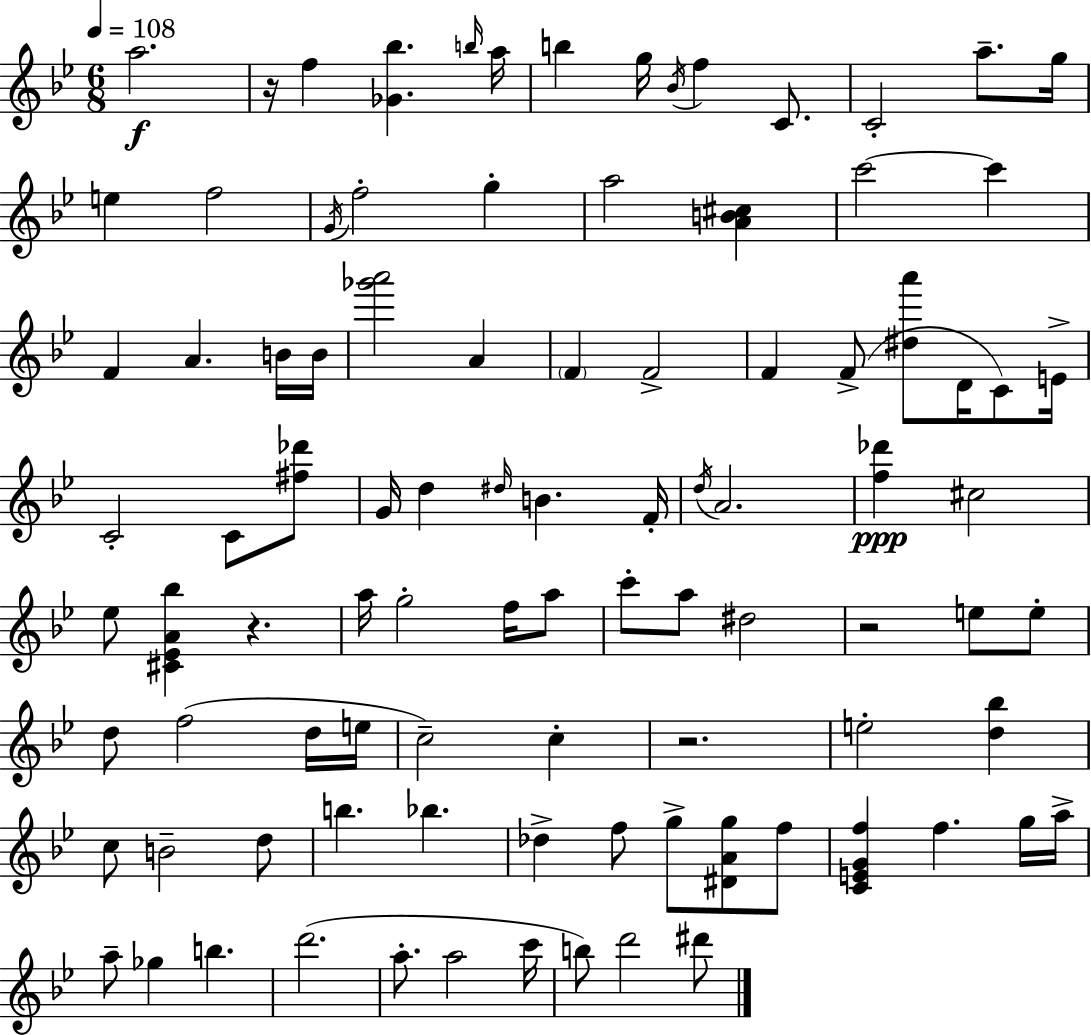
A5/h. R/s F5/q [Gb4,Bb5]/q. {B5/s} A5/s B5/q G5/s {Bb4/s} F5/q C4/e. C4/h A5/e. G5/s E5/q F5/h {G4/s} F5/h G5/q A5/h [A4,B4,C#5]/q C6/h C6/q F4/q A4/q. B4/s B4/s [Gb6,A6]/h A4/q F4/q F4/h F4/q F4/e [D#5,A6]/e D4/s C4/e E4/s C4/h C4/e [F#5,Db6]/e G4/s D5/q {D#5/s} B4/q. F4/s {D5/s} A4/h. [F5,Db6]/q C#5/h Eb5/e [C#4,Eb4,A4,Bb5]/q R/q. A5/s G5/h F5/s A5/e C6/e A5/e D#5/h R/h E5/e E5/e D5/e F5/h D5/s E5/s C5/h C5/q R/h. E5/h [D5,Bb5]/q C5/e B4/h D5/e B5/q. Bb5/q. Db5/q F5/e G5/e [D#4,A4,G5]/e F5/e [C4,E4,G4,F5]/q F5/q. G5/s A5/s A5/e Gb5/q B5/q. D6/h. A5/e. A5/h C6/s B5/e D6/h D#6/e